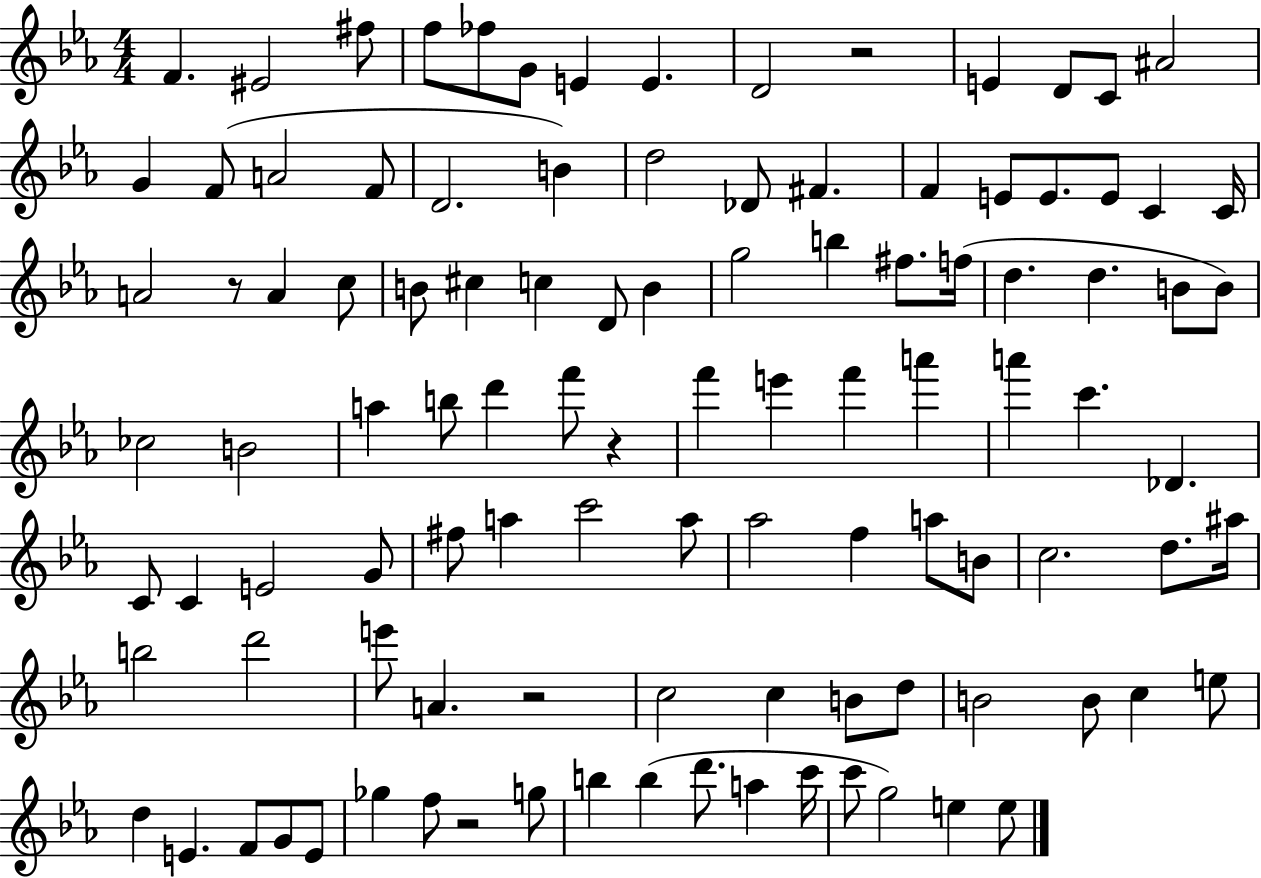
X:1
T:
M:4/4
L:1/8
K:Eb
F3 ^E4 ^f | f _f G =E2 =E3 | D4 z4 | =E2 D C ^A4 |
G2 (F =A4 F | D6 =B2) | d4 _D ^F3 | F2 =E =E3/2 =E C2 C/2 |
=A4 z =A2 c | =B ^c2 =c2 D =B2 | g4 =b2 ^f3/2 (=f/2 | d3 d3 =B =B) |
_c4 =B4 | =a2 =b d'2 f' z2 | f'2 =e'2 f'2 =a'2 | =a'2 c'3 _D3 |
C C2 =E4 G | ^f =a2 c'4 =a | a4 f2 =a =B | c6 d3/2 ^a/2 |
=b4 d'4 | =e' =A3 z4 | c4 c2 =B d | =B4 =B c2 =e |
d2 =E3 F G =E | _g2 f z4 =g | =b2 (=b2 d'3/2 =a2 c'/2 | c' g4) =e2 =e |]